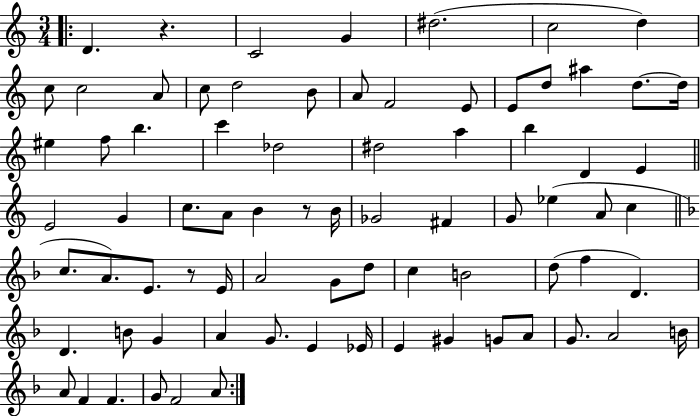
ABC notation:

X:1
T:
M:3/4
L:1/8
K:C
|: D3 z3 | C4 G2 | (^d6 | c4 d2) |
c c4 A | c d4 B | A F4 E | E d ^a2 d3/2- d/2 |
^e2 f b3 | c'2 _d4 | ^d4 a2 | b2 D2 E2 ||
K:Am
E4 G2 | c3/2 A B2 z B/2 | _G4 ^F2 | G (_e2 A c2 ||
K:F
c3/2 A3/2) E3/2 z E/2 | A4 G d | c2 =B4 | (d f2 D3) |
D3 =B G2 | A2 G3/2 E2 _E/2 | E2 ^G2 =G A | G3/2 A4 =B/2 |
A F2 F3 | G F4 A :|